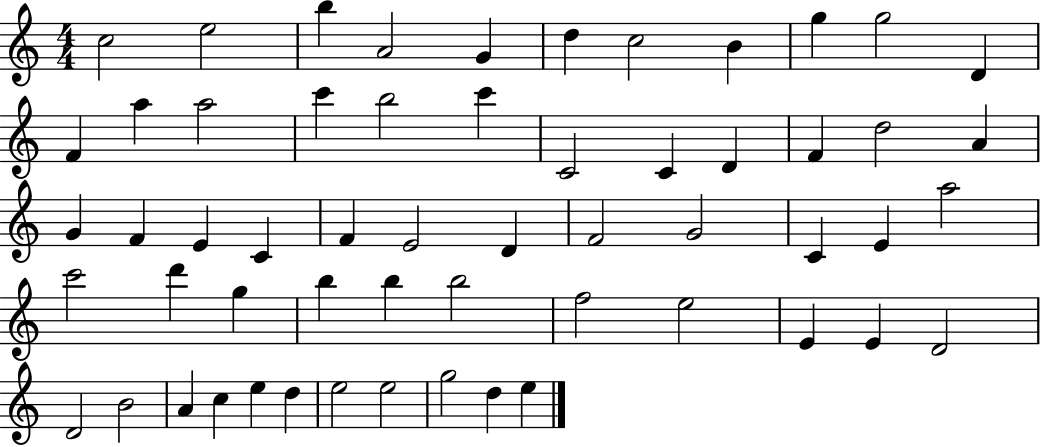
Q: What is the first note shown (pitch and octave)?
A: C5